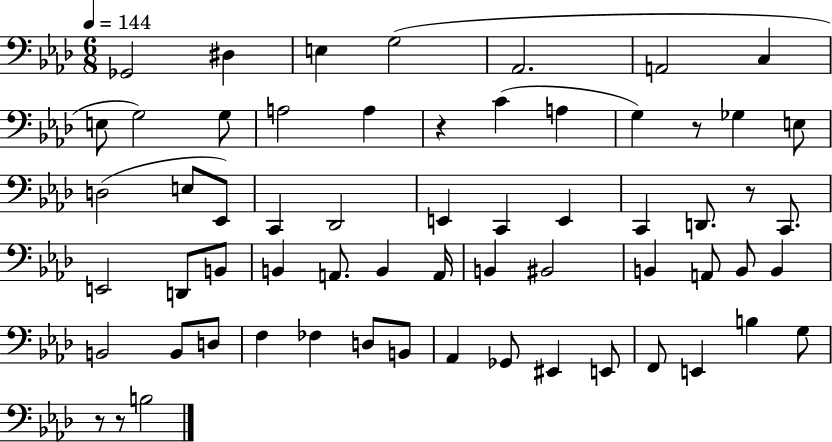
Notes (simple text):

Gb2/h D#3/q E3/q G3/h Ab2/h. A2/h C3/q E3/e G3/h G3/e A3/h A3/q R/q C4/q A3/q G3/q R/e Gb3/q E3/e D3/h E3/e Eb2/e C2/q Db2/h E2/q C2/q E2/q C2/q D2/e. R/e C2/e. E2/h D2/e B2/e B2/q A2/e. B2/q A2/s B2/q B#2/h B2/q A2/e B2/e B2/q B2/h B2/e D3/e F3/q Fb3/q D3/e B2/e Ab2/q Gb2/e E#2/q E2/e F2/e E2/q B3/q G3/e R/e R/e B3/h